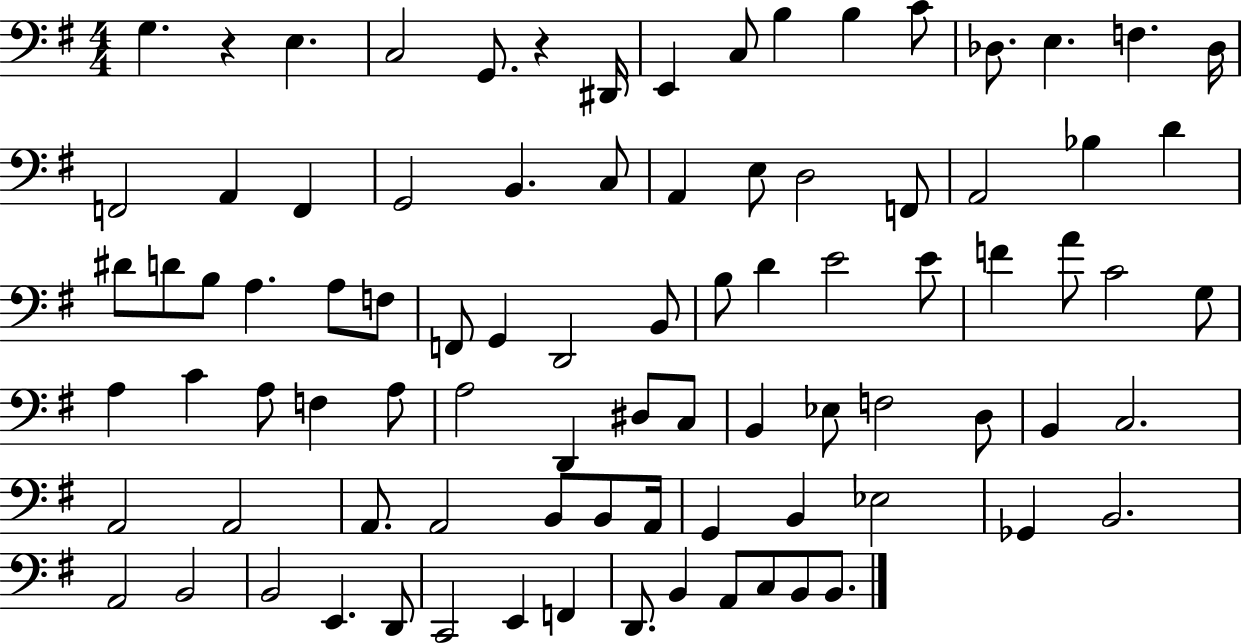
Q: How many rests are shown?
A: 2